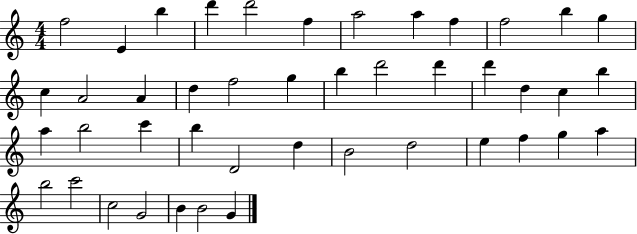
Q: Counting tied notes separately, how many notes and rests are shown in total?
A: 44